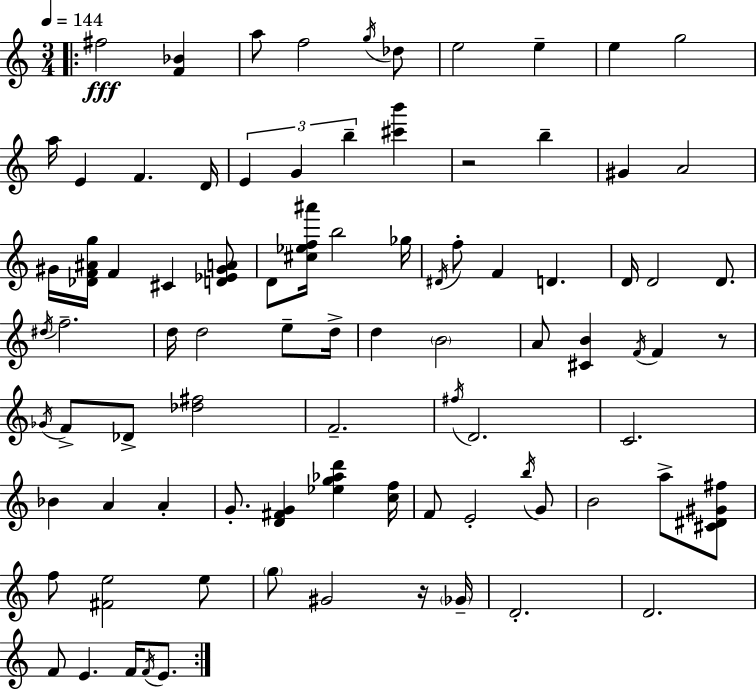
F#5/h [F4,Bb4]/q A5/e F5/h {G5/s} Db5/e E5/h E5/q E5/q G5/h A5/s E4/q F4/q. D4/s 3(E4/q G4/q B5/q) [C#6,B6]/q R/h B5/q G#4/q A4/h G#4/s [Db4,F4,A#4,G5]/s F4/q C#4/q [D4,Eb4,G#4,A4]/e D4/e [C#5,Eb5,F5,A#6]/s B5/h Gb5/s {D#4/s} F5/e F4/q D4/q. D4/s D4/h D4/e. {D#5/s} F5/h. D5/s D5/h E5/e D5/s D5/q B4/h A4/e [C#4,B4]/q {F4/s} F4/q R/e {Gb4/s} F4/e Db4/e [Db5,F#5]/h F4/h. {F#5/s} D4/h. C4/h. Bb4/q A4/q A4/q G4/e. [D4,F#4,G4]/q [Eb5,G5,Ab5,D6]/q [C5,F5]/s F4/e E4/h {B5/s} G4/e B4/h A5/e [C#4,D#4,G#4,F#5]/e F5/e [F#4,E5]/h E5/e G5/e G#4/h R/s Gb4/s D4/h. D4/h. F4/e E4/q. F4/s {F4/s} E4/e.